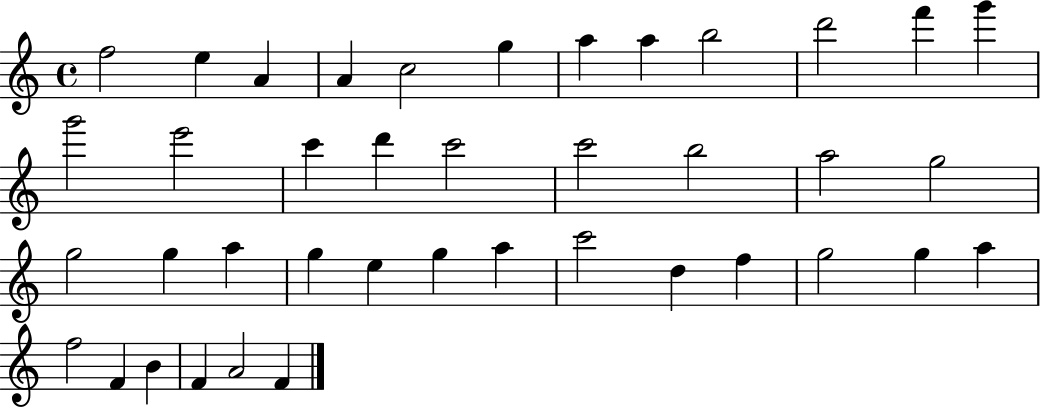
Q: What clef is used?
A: treble